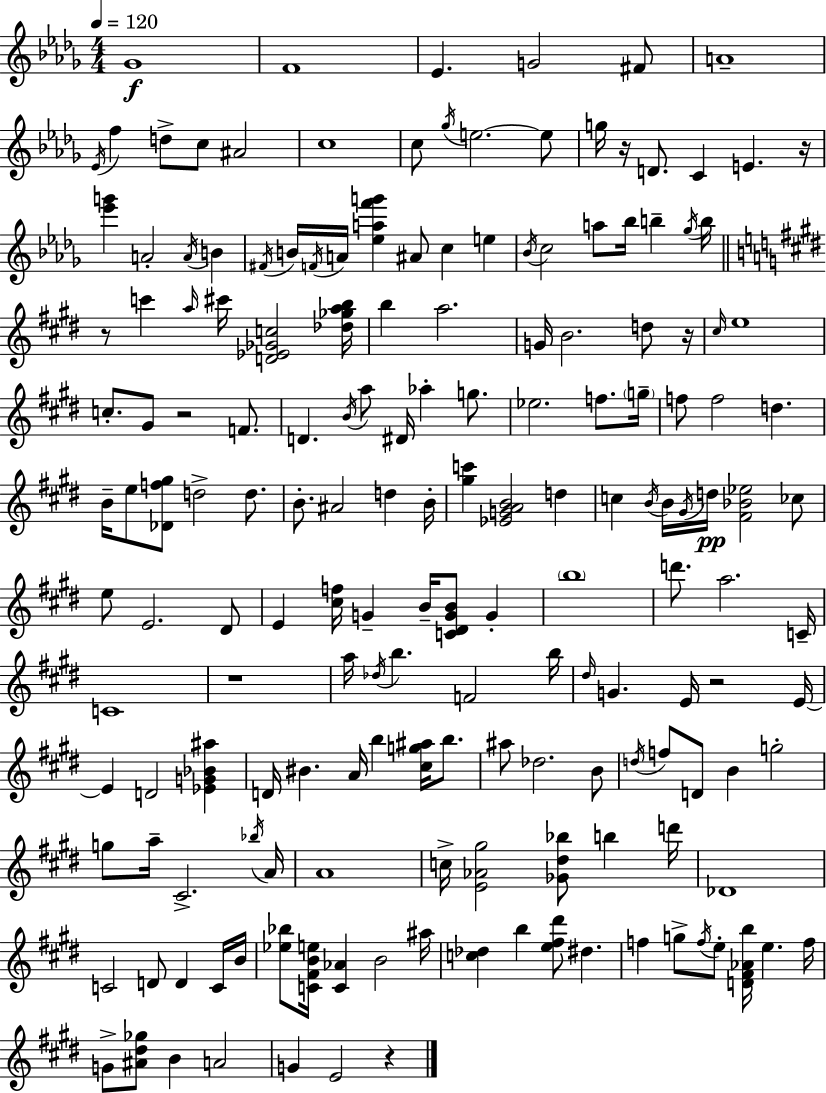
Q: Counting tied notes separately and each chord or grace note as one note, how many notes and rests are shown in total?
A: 172